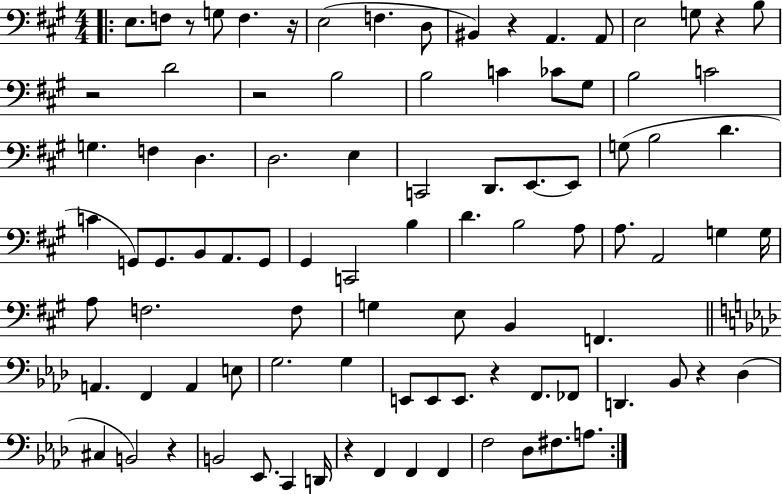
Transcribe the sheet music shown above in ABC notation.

X:1
T:
M:4/4
L:1/8
K:A clef=bass
|: E,3/2 =F, z =G, =F,3 z/2 | (E,4 =F,3 D, | ^B,,2) z2 A,,3 A,, | E,4 =G, z2 B, |
z4 D4 | z4 B,4 | B,4 =C2 _C G, | B,4 =C4 |
=G,3 =F,2 D,3 | D,6 E,2 | =C,,4 D,,3/2 E,,3/2- E,, | (=G, B,4 D3 |
=C2 =G,,) =G,,3/2 B,, A,,3/2 =G,, | G,,2 =C,,4 B,2 | D3 B,4 A, | A,3/2 A,,4 =G,2 =G,/2 |
A, =F,6 =F, | =G,2 E, B,,2 =F,,3 ||
K:Ab clef=bass
=A,,3 F,,2 =A,,2 =E, | G,6 G,2 | =E,, =E,, =E,,3/2 z2 F,,3/2 _F,, | =D,,3 B,, z2 (_D,2 |
^C,2 =B,,4) z2 | =B,,4 E,,3/2 C,,2 =D,,/2 | z2 F,,2 F,,2 F,,2 | F,4 D, ^F,3/2 =A,3/2 :|